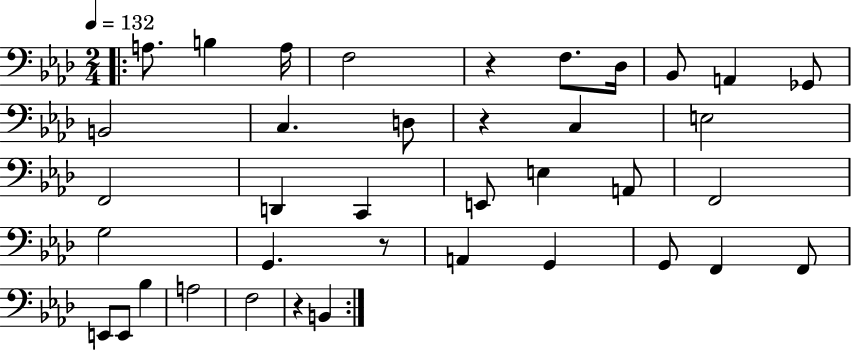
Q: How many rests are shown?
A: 4